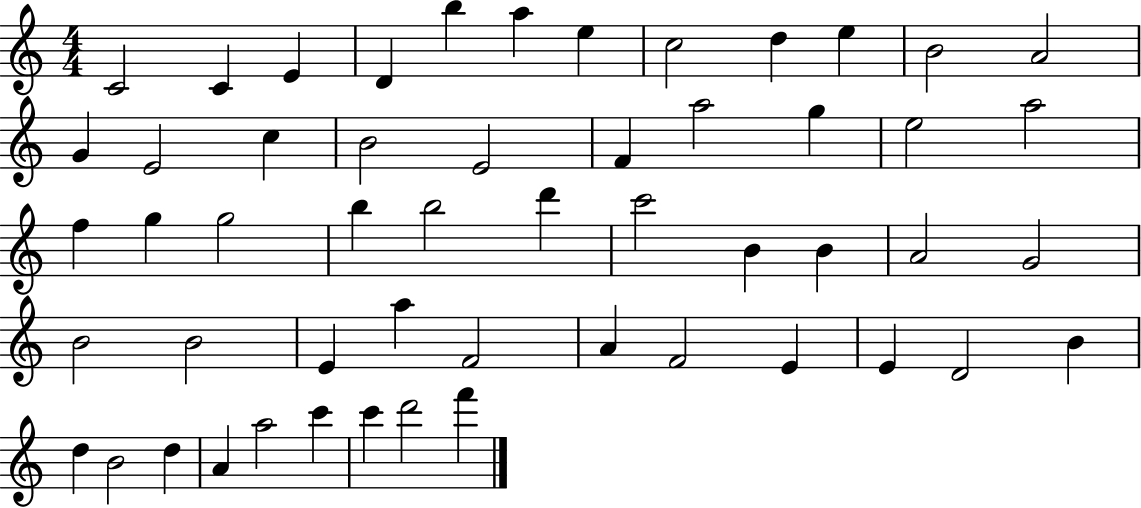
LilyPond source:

{
  \clef treble
  \numericTimeSignature
  \time 4/4
  \key c \major
  c'2 c'4 e'4 | d'4 b''4 a''4 e''4 | c''2 d''4 e''4 | b'2 a'2 | \break g'4 e'2 c''4 | b'2 e'2 | f'4 a''2 g''4 | e''2 a''2 | \break f''4 g''4 g''2 | b''4 b''2 d'''4 | c'''2 b'4 b'4 | a'2 g'2 | \break b'2 b'2 | e'4 a''4 f'2 | a'4 f'2 e'4 | e'4 d'2 b'4 | \break d''4 b'2 d''4 | a'4 a''2 c'''4 | c'''4 d'''2 f'''4 | \bar "|."
}